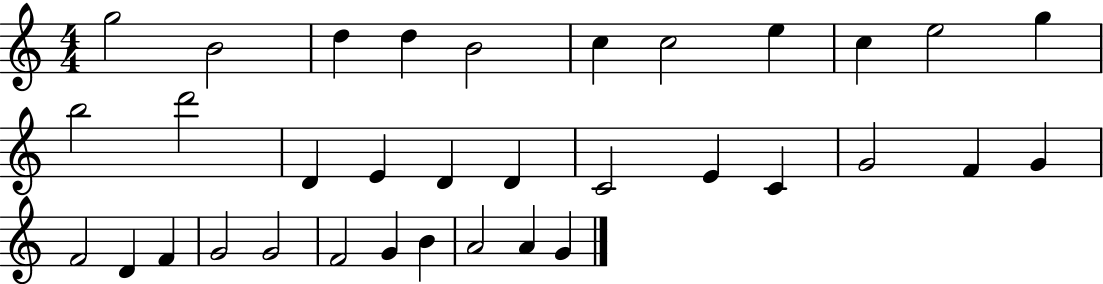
G5/h B4/h D5/q D5/q B4/h C5/q C5/h E5/q C5/q E5/h G5/q B5/h D6/h D4/q E4/q D4/q D4/q C4/h E4/q C4/q G4/h F4/q G4/q F4/h D4/q F4/q G4/h G4/h F4/h G4/q B4/q A4/h A4/q G4/q